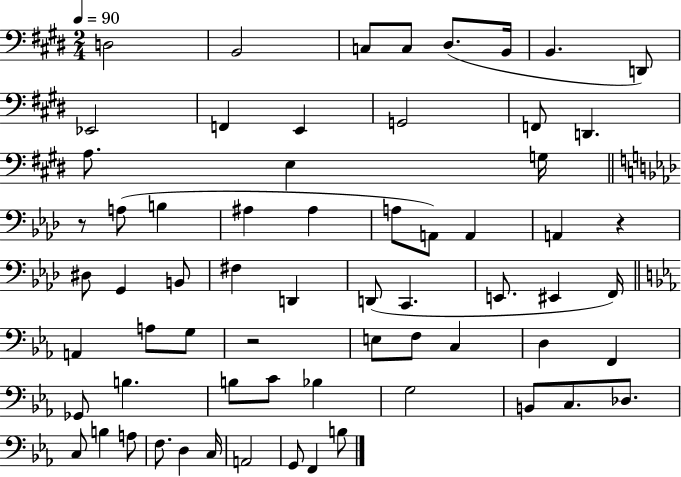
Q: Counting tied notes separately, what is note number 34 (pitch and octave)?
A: E#2